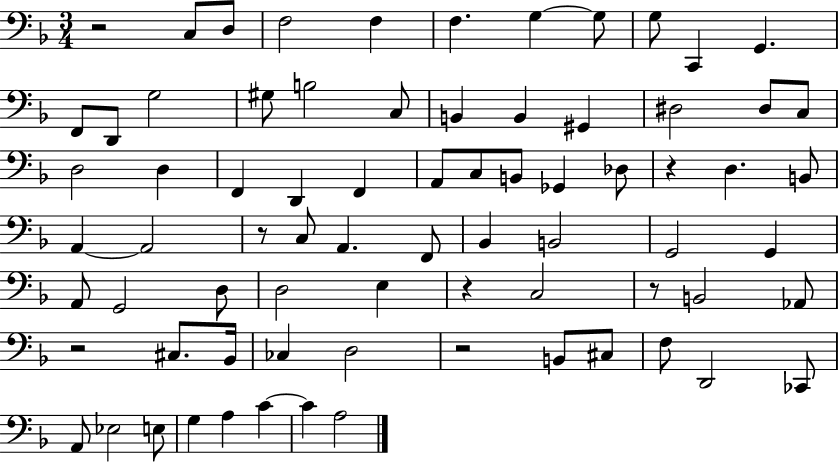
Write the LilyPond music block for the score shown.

{
  \clef bass
  \numericTimeSignature
  \time 3/4
  \key f \major
  r2 c8 d8 | f2 f4 | f4. g4~ g8 | g8 c,4 g,4. | \break f,8 d,8 g2 | gis8 b2 c8 | b,4 b,4 gis,4 | dis2 dis8 c8 | \break d2 d4 | f,4 d,4 f,4 | a,8 c8 b,8 ges,4 des8 | r4 d4. b,8 | \break a,4~ a,2 | r8 c8 a,4. f,8 | bes,4 b,2 | g,2 g,4 | \break a,8 g,2 d8 | d2 e4 | r4 c2 | r8 b,2 aes,8 | \break r2 cis8. bes,16 | ces4 d2 | r2 b,8 cis8 | f8 d,2 ces,8 | \break a,8 ees2 e8 | g4 a4 c'4~ | c'4 a2 | \bar "|."
}